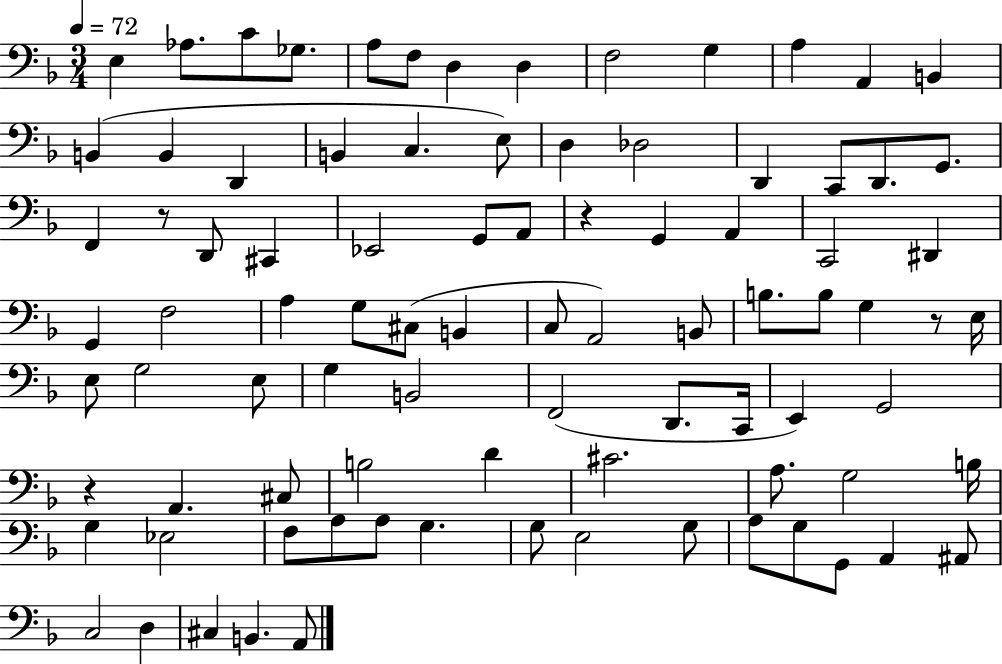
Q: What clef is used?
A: bass